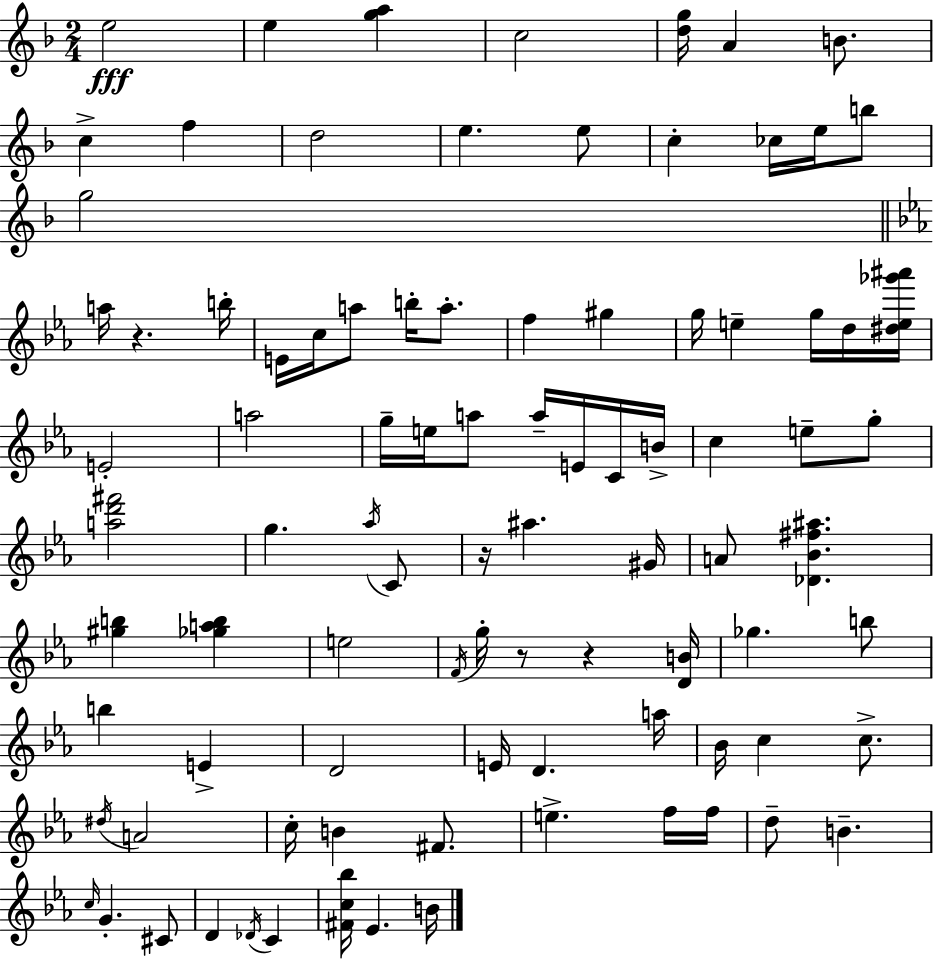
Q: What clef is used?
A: treble